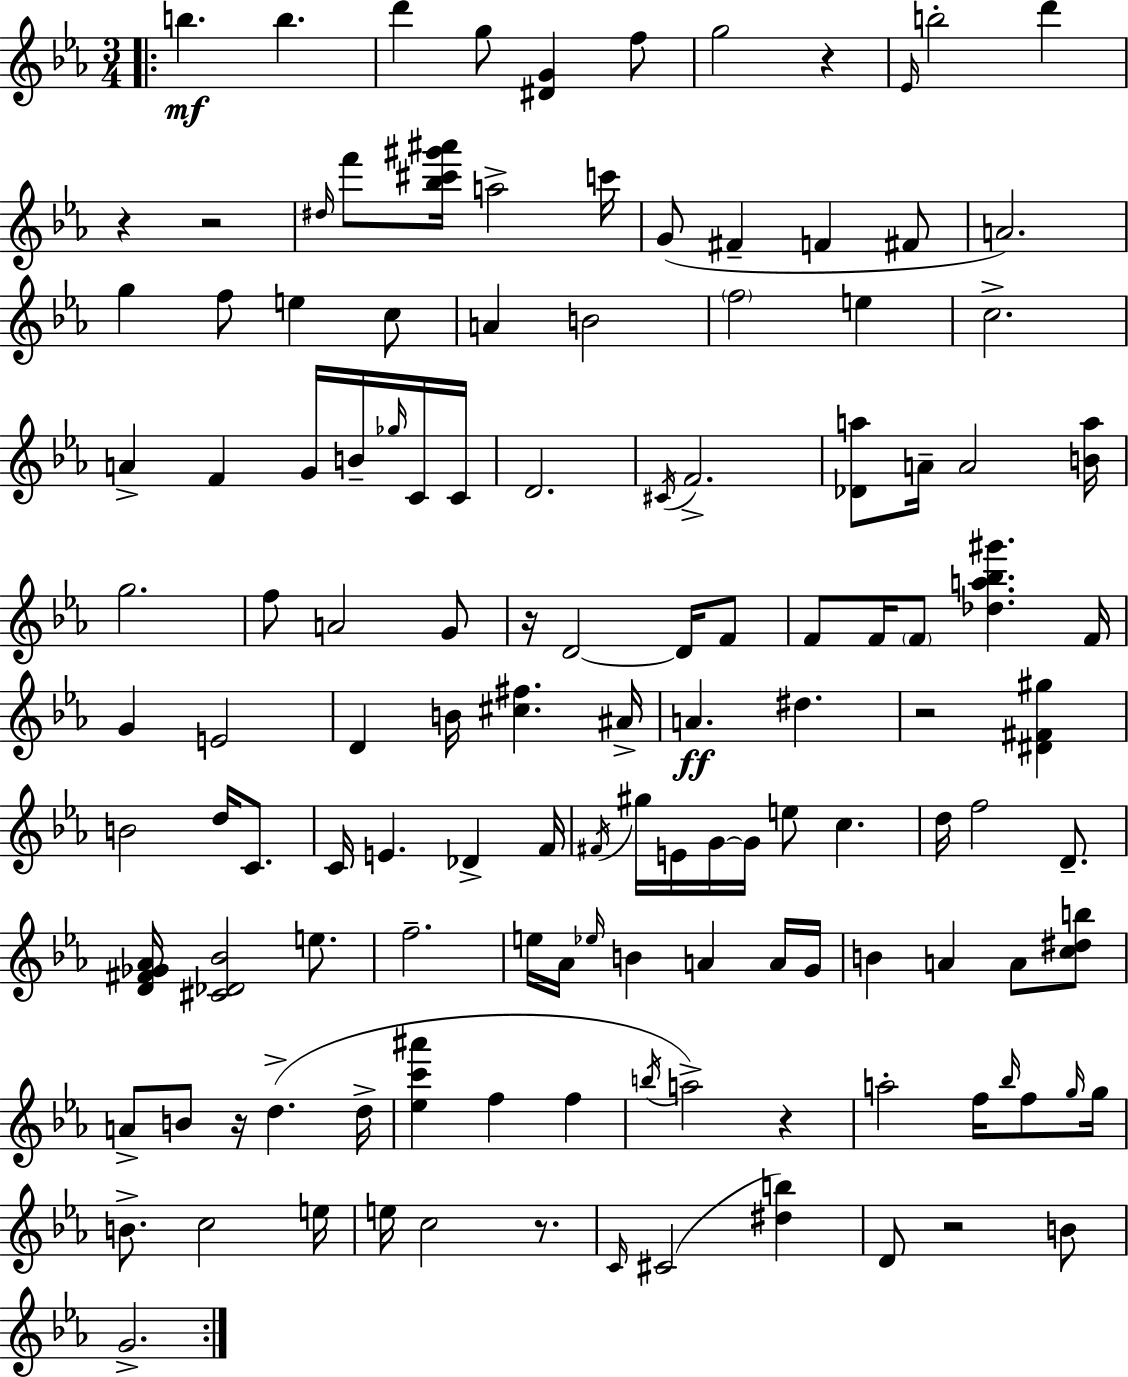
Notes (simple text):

B5/q. B5/q. D6/q G5/e [D#4,G4]/q F5/e G5/h R/q {Eb4/s} B5/h D6/q R/q R/h {D#5/s} F6/e [Bb5,C#6,G#6,A#6]/s A5/h C6/s G4/e F#4/q F4/q F#4/e A4/h. G5/q F5/e E5/q C5/e A4/q B4/h F5/h E5/q C5/h. A4/q F4/q G4/s B4/s {Gb5/s} C4/s C4/s D4/h. {C#4/s} F4/h. [Db4,A5]/e A4/s A4/h [B4,A5]/s G5/h. F5/e A4/h G4/e R/s D4/h D4/s F4/e F4/e F4/s F4/e [Db5,A5,Bb5,G#6]/q. F4/s G4/q E4/h D4/q B4/s [C#5,F#5]/q. A#4/s A4/q. D#5/q. R/h [D#4,F#4,G#5]/q B4/h D5/s C4/e. C4/s E4/q. Db4/q F4/s {F#4/s} G#5/s E4/s G4/s G4/s E5/e C5/q. D5/s F5/h D4/e. [D4,F#4,Gb4,Ab4]/s [C#4,Db4,Bb4]/h E5/e. F5/h. E5/s Ab4/s {Eb5/s} B4/q A4/q A4/s G4/s B4/q A4/q A4/e [C5,D#5,B5]/e A4/e B4/e R/s D5/q. D5/s [Eb5,C6,A#6]/q F5/q F5/q {B5/s} A5/h R/q A5/h F5/s {Bb5/s} F5/e {G5/s} G5/s B4/e. C5/h E5/s E5/s C5/h R/e. {C4/s} C#4/h [D#5,B5]/q D4/e R/h B4/e G4/h.